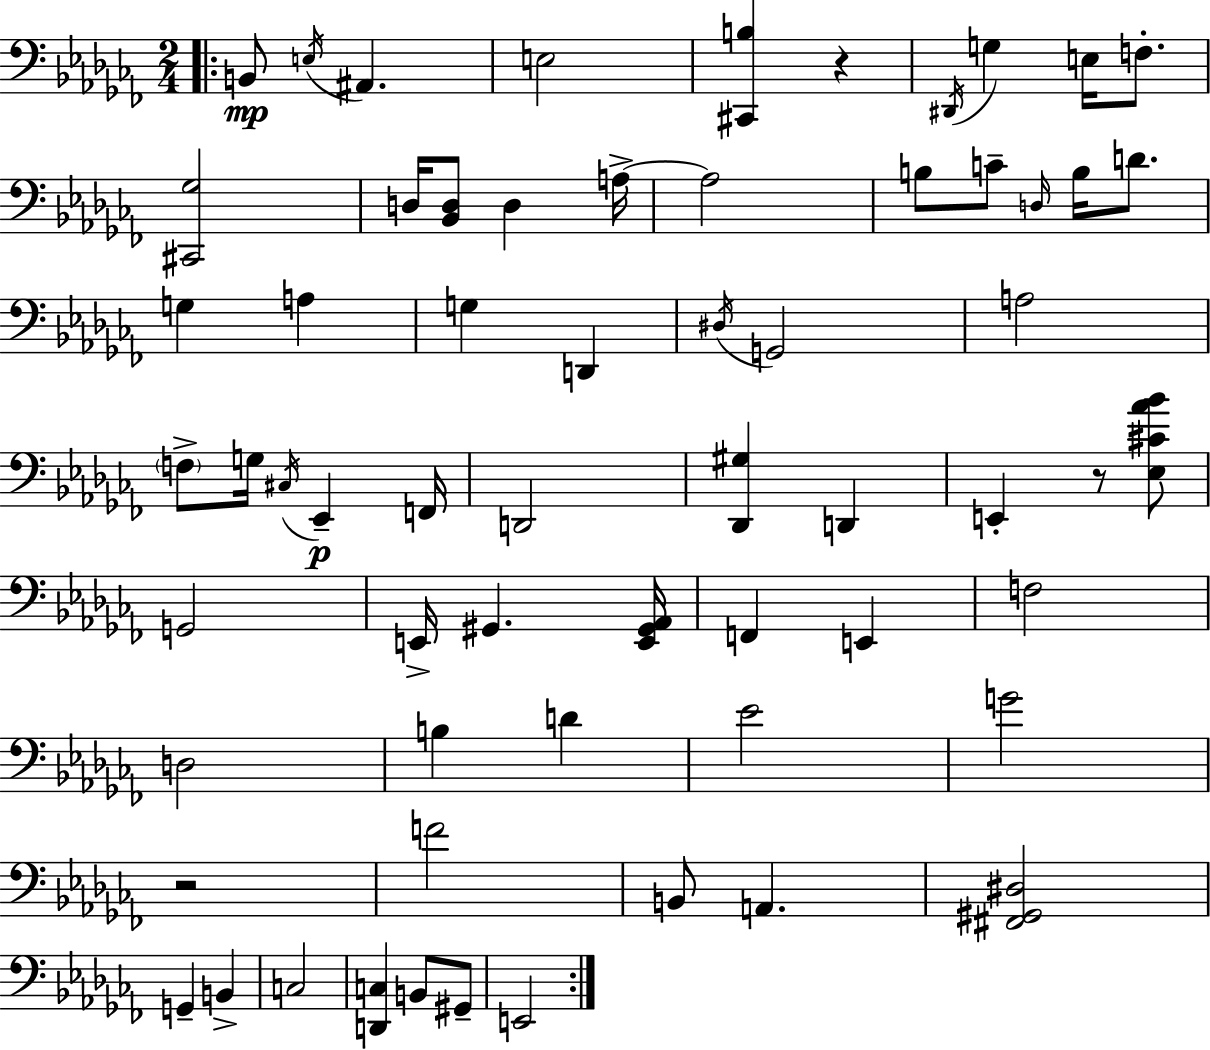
X:1
T:
M:2/4
L:1/8
K:Abm clef=bass
|: !mp!=B,, {/=E,/2} ^A,,3 | =E,4 | [^C,,=B,]2 z2 | {/^D,,/2} =G,2 =E,/2 .=F,3/2 |
[^C,,G,]4 | =D,/2 [B,,=D,] =D,2 !accent!=A,/2- | =A,4 | =B, !tenuto!=C {=D,/2} =B,/2 =D3/2 |
=G,2 =A,2 | =G,2 =D,,2 | {/^D,/2} =G,,4 | =A,4 |
!accent!=F, =G,/2 {/^C,/2} !p!!tenuto!E,,2 =F,,/2 | =D,,4 | [D,,^G,]2 =D,,2 | .=E,,2 z [_E,^CAB] |
=G,,4 | !accent!=E,,/2 ^G,,3 [=E,,^G,,A,,]/2 | =F,,2 =E,,2 | =F,4 |
=D,4 | =B,2 =D2 | E4 | =G4 |
z4 | =F4 | =B,, =A,,3 | [^F,,^G,,^D,]4 |
!tenuto!=G,,2 !accent!=B,,2 | =C,4 | [=D,,=C,]2 =B,, !tenuto!^G,, | =E,,4 :|